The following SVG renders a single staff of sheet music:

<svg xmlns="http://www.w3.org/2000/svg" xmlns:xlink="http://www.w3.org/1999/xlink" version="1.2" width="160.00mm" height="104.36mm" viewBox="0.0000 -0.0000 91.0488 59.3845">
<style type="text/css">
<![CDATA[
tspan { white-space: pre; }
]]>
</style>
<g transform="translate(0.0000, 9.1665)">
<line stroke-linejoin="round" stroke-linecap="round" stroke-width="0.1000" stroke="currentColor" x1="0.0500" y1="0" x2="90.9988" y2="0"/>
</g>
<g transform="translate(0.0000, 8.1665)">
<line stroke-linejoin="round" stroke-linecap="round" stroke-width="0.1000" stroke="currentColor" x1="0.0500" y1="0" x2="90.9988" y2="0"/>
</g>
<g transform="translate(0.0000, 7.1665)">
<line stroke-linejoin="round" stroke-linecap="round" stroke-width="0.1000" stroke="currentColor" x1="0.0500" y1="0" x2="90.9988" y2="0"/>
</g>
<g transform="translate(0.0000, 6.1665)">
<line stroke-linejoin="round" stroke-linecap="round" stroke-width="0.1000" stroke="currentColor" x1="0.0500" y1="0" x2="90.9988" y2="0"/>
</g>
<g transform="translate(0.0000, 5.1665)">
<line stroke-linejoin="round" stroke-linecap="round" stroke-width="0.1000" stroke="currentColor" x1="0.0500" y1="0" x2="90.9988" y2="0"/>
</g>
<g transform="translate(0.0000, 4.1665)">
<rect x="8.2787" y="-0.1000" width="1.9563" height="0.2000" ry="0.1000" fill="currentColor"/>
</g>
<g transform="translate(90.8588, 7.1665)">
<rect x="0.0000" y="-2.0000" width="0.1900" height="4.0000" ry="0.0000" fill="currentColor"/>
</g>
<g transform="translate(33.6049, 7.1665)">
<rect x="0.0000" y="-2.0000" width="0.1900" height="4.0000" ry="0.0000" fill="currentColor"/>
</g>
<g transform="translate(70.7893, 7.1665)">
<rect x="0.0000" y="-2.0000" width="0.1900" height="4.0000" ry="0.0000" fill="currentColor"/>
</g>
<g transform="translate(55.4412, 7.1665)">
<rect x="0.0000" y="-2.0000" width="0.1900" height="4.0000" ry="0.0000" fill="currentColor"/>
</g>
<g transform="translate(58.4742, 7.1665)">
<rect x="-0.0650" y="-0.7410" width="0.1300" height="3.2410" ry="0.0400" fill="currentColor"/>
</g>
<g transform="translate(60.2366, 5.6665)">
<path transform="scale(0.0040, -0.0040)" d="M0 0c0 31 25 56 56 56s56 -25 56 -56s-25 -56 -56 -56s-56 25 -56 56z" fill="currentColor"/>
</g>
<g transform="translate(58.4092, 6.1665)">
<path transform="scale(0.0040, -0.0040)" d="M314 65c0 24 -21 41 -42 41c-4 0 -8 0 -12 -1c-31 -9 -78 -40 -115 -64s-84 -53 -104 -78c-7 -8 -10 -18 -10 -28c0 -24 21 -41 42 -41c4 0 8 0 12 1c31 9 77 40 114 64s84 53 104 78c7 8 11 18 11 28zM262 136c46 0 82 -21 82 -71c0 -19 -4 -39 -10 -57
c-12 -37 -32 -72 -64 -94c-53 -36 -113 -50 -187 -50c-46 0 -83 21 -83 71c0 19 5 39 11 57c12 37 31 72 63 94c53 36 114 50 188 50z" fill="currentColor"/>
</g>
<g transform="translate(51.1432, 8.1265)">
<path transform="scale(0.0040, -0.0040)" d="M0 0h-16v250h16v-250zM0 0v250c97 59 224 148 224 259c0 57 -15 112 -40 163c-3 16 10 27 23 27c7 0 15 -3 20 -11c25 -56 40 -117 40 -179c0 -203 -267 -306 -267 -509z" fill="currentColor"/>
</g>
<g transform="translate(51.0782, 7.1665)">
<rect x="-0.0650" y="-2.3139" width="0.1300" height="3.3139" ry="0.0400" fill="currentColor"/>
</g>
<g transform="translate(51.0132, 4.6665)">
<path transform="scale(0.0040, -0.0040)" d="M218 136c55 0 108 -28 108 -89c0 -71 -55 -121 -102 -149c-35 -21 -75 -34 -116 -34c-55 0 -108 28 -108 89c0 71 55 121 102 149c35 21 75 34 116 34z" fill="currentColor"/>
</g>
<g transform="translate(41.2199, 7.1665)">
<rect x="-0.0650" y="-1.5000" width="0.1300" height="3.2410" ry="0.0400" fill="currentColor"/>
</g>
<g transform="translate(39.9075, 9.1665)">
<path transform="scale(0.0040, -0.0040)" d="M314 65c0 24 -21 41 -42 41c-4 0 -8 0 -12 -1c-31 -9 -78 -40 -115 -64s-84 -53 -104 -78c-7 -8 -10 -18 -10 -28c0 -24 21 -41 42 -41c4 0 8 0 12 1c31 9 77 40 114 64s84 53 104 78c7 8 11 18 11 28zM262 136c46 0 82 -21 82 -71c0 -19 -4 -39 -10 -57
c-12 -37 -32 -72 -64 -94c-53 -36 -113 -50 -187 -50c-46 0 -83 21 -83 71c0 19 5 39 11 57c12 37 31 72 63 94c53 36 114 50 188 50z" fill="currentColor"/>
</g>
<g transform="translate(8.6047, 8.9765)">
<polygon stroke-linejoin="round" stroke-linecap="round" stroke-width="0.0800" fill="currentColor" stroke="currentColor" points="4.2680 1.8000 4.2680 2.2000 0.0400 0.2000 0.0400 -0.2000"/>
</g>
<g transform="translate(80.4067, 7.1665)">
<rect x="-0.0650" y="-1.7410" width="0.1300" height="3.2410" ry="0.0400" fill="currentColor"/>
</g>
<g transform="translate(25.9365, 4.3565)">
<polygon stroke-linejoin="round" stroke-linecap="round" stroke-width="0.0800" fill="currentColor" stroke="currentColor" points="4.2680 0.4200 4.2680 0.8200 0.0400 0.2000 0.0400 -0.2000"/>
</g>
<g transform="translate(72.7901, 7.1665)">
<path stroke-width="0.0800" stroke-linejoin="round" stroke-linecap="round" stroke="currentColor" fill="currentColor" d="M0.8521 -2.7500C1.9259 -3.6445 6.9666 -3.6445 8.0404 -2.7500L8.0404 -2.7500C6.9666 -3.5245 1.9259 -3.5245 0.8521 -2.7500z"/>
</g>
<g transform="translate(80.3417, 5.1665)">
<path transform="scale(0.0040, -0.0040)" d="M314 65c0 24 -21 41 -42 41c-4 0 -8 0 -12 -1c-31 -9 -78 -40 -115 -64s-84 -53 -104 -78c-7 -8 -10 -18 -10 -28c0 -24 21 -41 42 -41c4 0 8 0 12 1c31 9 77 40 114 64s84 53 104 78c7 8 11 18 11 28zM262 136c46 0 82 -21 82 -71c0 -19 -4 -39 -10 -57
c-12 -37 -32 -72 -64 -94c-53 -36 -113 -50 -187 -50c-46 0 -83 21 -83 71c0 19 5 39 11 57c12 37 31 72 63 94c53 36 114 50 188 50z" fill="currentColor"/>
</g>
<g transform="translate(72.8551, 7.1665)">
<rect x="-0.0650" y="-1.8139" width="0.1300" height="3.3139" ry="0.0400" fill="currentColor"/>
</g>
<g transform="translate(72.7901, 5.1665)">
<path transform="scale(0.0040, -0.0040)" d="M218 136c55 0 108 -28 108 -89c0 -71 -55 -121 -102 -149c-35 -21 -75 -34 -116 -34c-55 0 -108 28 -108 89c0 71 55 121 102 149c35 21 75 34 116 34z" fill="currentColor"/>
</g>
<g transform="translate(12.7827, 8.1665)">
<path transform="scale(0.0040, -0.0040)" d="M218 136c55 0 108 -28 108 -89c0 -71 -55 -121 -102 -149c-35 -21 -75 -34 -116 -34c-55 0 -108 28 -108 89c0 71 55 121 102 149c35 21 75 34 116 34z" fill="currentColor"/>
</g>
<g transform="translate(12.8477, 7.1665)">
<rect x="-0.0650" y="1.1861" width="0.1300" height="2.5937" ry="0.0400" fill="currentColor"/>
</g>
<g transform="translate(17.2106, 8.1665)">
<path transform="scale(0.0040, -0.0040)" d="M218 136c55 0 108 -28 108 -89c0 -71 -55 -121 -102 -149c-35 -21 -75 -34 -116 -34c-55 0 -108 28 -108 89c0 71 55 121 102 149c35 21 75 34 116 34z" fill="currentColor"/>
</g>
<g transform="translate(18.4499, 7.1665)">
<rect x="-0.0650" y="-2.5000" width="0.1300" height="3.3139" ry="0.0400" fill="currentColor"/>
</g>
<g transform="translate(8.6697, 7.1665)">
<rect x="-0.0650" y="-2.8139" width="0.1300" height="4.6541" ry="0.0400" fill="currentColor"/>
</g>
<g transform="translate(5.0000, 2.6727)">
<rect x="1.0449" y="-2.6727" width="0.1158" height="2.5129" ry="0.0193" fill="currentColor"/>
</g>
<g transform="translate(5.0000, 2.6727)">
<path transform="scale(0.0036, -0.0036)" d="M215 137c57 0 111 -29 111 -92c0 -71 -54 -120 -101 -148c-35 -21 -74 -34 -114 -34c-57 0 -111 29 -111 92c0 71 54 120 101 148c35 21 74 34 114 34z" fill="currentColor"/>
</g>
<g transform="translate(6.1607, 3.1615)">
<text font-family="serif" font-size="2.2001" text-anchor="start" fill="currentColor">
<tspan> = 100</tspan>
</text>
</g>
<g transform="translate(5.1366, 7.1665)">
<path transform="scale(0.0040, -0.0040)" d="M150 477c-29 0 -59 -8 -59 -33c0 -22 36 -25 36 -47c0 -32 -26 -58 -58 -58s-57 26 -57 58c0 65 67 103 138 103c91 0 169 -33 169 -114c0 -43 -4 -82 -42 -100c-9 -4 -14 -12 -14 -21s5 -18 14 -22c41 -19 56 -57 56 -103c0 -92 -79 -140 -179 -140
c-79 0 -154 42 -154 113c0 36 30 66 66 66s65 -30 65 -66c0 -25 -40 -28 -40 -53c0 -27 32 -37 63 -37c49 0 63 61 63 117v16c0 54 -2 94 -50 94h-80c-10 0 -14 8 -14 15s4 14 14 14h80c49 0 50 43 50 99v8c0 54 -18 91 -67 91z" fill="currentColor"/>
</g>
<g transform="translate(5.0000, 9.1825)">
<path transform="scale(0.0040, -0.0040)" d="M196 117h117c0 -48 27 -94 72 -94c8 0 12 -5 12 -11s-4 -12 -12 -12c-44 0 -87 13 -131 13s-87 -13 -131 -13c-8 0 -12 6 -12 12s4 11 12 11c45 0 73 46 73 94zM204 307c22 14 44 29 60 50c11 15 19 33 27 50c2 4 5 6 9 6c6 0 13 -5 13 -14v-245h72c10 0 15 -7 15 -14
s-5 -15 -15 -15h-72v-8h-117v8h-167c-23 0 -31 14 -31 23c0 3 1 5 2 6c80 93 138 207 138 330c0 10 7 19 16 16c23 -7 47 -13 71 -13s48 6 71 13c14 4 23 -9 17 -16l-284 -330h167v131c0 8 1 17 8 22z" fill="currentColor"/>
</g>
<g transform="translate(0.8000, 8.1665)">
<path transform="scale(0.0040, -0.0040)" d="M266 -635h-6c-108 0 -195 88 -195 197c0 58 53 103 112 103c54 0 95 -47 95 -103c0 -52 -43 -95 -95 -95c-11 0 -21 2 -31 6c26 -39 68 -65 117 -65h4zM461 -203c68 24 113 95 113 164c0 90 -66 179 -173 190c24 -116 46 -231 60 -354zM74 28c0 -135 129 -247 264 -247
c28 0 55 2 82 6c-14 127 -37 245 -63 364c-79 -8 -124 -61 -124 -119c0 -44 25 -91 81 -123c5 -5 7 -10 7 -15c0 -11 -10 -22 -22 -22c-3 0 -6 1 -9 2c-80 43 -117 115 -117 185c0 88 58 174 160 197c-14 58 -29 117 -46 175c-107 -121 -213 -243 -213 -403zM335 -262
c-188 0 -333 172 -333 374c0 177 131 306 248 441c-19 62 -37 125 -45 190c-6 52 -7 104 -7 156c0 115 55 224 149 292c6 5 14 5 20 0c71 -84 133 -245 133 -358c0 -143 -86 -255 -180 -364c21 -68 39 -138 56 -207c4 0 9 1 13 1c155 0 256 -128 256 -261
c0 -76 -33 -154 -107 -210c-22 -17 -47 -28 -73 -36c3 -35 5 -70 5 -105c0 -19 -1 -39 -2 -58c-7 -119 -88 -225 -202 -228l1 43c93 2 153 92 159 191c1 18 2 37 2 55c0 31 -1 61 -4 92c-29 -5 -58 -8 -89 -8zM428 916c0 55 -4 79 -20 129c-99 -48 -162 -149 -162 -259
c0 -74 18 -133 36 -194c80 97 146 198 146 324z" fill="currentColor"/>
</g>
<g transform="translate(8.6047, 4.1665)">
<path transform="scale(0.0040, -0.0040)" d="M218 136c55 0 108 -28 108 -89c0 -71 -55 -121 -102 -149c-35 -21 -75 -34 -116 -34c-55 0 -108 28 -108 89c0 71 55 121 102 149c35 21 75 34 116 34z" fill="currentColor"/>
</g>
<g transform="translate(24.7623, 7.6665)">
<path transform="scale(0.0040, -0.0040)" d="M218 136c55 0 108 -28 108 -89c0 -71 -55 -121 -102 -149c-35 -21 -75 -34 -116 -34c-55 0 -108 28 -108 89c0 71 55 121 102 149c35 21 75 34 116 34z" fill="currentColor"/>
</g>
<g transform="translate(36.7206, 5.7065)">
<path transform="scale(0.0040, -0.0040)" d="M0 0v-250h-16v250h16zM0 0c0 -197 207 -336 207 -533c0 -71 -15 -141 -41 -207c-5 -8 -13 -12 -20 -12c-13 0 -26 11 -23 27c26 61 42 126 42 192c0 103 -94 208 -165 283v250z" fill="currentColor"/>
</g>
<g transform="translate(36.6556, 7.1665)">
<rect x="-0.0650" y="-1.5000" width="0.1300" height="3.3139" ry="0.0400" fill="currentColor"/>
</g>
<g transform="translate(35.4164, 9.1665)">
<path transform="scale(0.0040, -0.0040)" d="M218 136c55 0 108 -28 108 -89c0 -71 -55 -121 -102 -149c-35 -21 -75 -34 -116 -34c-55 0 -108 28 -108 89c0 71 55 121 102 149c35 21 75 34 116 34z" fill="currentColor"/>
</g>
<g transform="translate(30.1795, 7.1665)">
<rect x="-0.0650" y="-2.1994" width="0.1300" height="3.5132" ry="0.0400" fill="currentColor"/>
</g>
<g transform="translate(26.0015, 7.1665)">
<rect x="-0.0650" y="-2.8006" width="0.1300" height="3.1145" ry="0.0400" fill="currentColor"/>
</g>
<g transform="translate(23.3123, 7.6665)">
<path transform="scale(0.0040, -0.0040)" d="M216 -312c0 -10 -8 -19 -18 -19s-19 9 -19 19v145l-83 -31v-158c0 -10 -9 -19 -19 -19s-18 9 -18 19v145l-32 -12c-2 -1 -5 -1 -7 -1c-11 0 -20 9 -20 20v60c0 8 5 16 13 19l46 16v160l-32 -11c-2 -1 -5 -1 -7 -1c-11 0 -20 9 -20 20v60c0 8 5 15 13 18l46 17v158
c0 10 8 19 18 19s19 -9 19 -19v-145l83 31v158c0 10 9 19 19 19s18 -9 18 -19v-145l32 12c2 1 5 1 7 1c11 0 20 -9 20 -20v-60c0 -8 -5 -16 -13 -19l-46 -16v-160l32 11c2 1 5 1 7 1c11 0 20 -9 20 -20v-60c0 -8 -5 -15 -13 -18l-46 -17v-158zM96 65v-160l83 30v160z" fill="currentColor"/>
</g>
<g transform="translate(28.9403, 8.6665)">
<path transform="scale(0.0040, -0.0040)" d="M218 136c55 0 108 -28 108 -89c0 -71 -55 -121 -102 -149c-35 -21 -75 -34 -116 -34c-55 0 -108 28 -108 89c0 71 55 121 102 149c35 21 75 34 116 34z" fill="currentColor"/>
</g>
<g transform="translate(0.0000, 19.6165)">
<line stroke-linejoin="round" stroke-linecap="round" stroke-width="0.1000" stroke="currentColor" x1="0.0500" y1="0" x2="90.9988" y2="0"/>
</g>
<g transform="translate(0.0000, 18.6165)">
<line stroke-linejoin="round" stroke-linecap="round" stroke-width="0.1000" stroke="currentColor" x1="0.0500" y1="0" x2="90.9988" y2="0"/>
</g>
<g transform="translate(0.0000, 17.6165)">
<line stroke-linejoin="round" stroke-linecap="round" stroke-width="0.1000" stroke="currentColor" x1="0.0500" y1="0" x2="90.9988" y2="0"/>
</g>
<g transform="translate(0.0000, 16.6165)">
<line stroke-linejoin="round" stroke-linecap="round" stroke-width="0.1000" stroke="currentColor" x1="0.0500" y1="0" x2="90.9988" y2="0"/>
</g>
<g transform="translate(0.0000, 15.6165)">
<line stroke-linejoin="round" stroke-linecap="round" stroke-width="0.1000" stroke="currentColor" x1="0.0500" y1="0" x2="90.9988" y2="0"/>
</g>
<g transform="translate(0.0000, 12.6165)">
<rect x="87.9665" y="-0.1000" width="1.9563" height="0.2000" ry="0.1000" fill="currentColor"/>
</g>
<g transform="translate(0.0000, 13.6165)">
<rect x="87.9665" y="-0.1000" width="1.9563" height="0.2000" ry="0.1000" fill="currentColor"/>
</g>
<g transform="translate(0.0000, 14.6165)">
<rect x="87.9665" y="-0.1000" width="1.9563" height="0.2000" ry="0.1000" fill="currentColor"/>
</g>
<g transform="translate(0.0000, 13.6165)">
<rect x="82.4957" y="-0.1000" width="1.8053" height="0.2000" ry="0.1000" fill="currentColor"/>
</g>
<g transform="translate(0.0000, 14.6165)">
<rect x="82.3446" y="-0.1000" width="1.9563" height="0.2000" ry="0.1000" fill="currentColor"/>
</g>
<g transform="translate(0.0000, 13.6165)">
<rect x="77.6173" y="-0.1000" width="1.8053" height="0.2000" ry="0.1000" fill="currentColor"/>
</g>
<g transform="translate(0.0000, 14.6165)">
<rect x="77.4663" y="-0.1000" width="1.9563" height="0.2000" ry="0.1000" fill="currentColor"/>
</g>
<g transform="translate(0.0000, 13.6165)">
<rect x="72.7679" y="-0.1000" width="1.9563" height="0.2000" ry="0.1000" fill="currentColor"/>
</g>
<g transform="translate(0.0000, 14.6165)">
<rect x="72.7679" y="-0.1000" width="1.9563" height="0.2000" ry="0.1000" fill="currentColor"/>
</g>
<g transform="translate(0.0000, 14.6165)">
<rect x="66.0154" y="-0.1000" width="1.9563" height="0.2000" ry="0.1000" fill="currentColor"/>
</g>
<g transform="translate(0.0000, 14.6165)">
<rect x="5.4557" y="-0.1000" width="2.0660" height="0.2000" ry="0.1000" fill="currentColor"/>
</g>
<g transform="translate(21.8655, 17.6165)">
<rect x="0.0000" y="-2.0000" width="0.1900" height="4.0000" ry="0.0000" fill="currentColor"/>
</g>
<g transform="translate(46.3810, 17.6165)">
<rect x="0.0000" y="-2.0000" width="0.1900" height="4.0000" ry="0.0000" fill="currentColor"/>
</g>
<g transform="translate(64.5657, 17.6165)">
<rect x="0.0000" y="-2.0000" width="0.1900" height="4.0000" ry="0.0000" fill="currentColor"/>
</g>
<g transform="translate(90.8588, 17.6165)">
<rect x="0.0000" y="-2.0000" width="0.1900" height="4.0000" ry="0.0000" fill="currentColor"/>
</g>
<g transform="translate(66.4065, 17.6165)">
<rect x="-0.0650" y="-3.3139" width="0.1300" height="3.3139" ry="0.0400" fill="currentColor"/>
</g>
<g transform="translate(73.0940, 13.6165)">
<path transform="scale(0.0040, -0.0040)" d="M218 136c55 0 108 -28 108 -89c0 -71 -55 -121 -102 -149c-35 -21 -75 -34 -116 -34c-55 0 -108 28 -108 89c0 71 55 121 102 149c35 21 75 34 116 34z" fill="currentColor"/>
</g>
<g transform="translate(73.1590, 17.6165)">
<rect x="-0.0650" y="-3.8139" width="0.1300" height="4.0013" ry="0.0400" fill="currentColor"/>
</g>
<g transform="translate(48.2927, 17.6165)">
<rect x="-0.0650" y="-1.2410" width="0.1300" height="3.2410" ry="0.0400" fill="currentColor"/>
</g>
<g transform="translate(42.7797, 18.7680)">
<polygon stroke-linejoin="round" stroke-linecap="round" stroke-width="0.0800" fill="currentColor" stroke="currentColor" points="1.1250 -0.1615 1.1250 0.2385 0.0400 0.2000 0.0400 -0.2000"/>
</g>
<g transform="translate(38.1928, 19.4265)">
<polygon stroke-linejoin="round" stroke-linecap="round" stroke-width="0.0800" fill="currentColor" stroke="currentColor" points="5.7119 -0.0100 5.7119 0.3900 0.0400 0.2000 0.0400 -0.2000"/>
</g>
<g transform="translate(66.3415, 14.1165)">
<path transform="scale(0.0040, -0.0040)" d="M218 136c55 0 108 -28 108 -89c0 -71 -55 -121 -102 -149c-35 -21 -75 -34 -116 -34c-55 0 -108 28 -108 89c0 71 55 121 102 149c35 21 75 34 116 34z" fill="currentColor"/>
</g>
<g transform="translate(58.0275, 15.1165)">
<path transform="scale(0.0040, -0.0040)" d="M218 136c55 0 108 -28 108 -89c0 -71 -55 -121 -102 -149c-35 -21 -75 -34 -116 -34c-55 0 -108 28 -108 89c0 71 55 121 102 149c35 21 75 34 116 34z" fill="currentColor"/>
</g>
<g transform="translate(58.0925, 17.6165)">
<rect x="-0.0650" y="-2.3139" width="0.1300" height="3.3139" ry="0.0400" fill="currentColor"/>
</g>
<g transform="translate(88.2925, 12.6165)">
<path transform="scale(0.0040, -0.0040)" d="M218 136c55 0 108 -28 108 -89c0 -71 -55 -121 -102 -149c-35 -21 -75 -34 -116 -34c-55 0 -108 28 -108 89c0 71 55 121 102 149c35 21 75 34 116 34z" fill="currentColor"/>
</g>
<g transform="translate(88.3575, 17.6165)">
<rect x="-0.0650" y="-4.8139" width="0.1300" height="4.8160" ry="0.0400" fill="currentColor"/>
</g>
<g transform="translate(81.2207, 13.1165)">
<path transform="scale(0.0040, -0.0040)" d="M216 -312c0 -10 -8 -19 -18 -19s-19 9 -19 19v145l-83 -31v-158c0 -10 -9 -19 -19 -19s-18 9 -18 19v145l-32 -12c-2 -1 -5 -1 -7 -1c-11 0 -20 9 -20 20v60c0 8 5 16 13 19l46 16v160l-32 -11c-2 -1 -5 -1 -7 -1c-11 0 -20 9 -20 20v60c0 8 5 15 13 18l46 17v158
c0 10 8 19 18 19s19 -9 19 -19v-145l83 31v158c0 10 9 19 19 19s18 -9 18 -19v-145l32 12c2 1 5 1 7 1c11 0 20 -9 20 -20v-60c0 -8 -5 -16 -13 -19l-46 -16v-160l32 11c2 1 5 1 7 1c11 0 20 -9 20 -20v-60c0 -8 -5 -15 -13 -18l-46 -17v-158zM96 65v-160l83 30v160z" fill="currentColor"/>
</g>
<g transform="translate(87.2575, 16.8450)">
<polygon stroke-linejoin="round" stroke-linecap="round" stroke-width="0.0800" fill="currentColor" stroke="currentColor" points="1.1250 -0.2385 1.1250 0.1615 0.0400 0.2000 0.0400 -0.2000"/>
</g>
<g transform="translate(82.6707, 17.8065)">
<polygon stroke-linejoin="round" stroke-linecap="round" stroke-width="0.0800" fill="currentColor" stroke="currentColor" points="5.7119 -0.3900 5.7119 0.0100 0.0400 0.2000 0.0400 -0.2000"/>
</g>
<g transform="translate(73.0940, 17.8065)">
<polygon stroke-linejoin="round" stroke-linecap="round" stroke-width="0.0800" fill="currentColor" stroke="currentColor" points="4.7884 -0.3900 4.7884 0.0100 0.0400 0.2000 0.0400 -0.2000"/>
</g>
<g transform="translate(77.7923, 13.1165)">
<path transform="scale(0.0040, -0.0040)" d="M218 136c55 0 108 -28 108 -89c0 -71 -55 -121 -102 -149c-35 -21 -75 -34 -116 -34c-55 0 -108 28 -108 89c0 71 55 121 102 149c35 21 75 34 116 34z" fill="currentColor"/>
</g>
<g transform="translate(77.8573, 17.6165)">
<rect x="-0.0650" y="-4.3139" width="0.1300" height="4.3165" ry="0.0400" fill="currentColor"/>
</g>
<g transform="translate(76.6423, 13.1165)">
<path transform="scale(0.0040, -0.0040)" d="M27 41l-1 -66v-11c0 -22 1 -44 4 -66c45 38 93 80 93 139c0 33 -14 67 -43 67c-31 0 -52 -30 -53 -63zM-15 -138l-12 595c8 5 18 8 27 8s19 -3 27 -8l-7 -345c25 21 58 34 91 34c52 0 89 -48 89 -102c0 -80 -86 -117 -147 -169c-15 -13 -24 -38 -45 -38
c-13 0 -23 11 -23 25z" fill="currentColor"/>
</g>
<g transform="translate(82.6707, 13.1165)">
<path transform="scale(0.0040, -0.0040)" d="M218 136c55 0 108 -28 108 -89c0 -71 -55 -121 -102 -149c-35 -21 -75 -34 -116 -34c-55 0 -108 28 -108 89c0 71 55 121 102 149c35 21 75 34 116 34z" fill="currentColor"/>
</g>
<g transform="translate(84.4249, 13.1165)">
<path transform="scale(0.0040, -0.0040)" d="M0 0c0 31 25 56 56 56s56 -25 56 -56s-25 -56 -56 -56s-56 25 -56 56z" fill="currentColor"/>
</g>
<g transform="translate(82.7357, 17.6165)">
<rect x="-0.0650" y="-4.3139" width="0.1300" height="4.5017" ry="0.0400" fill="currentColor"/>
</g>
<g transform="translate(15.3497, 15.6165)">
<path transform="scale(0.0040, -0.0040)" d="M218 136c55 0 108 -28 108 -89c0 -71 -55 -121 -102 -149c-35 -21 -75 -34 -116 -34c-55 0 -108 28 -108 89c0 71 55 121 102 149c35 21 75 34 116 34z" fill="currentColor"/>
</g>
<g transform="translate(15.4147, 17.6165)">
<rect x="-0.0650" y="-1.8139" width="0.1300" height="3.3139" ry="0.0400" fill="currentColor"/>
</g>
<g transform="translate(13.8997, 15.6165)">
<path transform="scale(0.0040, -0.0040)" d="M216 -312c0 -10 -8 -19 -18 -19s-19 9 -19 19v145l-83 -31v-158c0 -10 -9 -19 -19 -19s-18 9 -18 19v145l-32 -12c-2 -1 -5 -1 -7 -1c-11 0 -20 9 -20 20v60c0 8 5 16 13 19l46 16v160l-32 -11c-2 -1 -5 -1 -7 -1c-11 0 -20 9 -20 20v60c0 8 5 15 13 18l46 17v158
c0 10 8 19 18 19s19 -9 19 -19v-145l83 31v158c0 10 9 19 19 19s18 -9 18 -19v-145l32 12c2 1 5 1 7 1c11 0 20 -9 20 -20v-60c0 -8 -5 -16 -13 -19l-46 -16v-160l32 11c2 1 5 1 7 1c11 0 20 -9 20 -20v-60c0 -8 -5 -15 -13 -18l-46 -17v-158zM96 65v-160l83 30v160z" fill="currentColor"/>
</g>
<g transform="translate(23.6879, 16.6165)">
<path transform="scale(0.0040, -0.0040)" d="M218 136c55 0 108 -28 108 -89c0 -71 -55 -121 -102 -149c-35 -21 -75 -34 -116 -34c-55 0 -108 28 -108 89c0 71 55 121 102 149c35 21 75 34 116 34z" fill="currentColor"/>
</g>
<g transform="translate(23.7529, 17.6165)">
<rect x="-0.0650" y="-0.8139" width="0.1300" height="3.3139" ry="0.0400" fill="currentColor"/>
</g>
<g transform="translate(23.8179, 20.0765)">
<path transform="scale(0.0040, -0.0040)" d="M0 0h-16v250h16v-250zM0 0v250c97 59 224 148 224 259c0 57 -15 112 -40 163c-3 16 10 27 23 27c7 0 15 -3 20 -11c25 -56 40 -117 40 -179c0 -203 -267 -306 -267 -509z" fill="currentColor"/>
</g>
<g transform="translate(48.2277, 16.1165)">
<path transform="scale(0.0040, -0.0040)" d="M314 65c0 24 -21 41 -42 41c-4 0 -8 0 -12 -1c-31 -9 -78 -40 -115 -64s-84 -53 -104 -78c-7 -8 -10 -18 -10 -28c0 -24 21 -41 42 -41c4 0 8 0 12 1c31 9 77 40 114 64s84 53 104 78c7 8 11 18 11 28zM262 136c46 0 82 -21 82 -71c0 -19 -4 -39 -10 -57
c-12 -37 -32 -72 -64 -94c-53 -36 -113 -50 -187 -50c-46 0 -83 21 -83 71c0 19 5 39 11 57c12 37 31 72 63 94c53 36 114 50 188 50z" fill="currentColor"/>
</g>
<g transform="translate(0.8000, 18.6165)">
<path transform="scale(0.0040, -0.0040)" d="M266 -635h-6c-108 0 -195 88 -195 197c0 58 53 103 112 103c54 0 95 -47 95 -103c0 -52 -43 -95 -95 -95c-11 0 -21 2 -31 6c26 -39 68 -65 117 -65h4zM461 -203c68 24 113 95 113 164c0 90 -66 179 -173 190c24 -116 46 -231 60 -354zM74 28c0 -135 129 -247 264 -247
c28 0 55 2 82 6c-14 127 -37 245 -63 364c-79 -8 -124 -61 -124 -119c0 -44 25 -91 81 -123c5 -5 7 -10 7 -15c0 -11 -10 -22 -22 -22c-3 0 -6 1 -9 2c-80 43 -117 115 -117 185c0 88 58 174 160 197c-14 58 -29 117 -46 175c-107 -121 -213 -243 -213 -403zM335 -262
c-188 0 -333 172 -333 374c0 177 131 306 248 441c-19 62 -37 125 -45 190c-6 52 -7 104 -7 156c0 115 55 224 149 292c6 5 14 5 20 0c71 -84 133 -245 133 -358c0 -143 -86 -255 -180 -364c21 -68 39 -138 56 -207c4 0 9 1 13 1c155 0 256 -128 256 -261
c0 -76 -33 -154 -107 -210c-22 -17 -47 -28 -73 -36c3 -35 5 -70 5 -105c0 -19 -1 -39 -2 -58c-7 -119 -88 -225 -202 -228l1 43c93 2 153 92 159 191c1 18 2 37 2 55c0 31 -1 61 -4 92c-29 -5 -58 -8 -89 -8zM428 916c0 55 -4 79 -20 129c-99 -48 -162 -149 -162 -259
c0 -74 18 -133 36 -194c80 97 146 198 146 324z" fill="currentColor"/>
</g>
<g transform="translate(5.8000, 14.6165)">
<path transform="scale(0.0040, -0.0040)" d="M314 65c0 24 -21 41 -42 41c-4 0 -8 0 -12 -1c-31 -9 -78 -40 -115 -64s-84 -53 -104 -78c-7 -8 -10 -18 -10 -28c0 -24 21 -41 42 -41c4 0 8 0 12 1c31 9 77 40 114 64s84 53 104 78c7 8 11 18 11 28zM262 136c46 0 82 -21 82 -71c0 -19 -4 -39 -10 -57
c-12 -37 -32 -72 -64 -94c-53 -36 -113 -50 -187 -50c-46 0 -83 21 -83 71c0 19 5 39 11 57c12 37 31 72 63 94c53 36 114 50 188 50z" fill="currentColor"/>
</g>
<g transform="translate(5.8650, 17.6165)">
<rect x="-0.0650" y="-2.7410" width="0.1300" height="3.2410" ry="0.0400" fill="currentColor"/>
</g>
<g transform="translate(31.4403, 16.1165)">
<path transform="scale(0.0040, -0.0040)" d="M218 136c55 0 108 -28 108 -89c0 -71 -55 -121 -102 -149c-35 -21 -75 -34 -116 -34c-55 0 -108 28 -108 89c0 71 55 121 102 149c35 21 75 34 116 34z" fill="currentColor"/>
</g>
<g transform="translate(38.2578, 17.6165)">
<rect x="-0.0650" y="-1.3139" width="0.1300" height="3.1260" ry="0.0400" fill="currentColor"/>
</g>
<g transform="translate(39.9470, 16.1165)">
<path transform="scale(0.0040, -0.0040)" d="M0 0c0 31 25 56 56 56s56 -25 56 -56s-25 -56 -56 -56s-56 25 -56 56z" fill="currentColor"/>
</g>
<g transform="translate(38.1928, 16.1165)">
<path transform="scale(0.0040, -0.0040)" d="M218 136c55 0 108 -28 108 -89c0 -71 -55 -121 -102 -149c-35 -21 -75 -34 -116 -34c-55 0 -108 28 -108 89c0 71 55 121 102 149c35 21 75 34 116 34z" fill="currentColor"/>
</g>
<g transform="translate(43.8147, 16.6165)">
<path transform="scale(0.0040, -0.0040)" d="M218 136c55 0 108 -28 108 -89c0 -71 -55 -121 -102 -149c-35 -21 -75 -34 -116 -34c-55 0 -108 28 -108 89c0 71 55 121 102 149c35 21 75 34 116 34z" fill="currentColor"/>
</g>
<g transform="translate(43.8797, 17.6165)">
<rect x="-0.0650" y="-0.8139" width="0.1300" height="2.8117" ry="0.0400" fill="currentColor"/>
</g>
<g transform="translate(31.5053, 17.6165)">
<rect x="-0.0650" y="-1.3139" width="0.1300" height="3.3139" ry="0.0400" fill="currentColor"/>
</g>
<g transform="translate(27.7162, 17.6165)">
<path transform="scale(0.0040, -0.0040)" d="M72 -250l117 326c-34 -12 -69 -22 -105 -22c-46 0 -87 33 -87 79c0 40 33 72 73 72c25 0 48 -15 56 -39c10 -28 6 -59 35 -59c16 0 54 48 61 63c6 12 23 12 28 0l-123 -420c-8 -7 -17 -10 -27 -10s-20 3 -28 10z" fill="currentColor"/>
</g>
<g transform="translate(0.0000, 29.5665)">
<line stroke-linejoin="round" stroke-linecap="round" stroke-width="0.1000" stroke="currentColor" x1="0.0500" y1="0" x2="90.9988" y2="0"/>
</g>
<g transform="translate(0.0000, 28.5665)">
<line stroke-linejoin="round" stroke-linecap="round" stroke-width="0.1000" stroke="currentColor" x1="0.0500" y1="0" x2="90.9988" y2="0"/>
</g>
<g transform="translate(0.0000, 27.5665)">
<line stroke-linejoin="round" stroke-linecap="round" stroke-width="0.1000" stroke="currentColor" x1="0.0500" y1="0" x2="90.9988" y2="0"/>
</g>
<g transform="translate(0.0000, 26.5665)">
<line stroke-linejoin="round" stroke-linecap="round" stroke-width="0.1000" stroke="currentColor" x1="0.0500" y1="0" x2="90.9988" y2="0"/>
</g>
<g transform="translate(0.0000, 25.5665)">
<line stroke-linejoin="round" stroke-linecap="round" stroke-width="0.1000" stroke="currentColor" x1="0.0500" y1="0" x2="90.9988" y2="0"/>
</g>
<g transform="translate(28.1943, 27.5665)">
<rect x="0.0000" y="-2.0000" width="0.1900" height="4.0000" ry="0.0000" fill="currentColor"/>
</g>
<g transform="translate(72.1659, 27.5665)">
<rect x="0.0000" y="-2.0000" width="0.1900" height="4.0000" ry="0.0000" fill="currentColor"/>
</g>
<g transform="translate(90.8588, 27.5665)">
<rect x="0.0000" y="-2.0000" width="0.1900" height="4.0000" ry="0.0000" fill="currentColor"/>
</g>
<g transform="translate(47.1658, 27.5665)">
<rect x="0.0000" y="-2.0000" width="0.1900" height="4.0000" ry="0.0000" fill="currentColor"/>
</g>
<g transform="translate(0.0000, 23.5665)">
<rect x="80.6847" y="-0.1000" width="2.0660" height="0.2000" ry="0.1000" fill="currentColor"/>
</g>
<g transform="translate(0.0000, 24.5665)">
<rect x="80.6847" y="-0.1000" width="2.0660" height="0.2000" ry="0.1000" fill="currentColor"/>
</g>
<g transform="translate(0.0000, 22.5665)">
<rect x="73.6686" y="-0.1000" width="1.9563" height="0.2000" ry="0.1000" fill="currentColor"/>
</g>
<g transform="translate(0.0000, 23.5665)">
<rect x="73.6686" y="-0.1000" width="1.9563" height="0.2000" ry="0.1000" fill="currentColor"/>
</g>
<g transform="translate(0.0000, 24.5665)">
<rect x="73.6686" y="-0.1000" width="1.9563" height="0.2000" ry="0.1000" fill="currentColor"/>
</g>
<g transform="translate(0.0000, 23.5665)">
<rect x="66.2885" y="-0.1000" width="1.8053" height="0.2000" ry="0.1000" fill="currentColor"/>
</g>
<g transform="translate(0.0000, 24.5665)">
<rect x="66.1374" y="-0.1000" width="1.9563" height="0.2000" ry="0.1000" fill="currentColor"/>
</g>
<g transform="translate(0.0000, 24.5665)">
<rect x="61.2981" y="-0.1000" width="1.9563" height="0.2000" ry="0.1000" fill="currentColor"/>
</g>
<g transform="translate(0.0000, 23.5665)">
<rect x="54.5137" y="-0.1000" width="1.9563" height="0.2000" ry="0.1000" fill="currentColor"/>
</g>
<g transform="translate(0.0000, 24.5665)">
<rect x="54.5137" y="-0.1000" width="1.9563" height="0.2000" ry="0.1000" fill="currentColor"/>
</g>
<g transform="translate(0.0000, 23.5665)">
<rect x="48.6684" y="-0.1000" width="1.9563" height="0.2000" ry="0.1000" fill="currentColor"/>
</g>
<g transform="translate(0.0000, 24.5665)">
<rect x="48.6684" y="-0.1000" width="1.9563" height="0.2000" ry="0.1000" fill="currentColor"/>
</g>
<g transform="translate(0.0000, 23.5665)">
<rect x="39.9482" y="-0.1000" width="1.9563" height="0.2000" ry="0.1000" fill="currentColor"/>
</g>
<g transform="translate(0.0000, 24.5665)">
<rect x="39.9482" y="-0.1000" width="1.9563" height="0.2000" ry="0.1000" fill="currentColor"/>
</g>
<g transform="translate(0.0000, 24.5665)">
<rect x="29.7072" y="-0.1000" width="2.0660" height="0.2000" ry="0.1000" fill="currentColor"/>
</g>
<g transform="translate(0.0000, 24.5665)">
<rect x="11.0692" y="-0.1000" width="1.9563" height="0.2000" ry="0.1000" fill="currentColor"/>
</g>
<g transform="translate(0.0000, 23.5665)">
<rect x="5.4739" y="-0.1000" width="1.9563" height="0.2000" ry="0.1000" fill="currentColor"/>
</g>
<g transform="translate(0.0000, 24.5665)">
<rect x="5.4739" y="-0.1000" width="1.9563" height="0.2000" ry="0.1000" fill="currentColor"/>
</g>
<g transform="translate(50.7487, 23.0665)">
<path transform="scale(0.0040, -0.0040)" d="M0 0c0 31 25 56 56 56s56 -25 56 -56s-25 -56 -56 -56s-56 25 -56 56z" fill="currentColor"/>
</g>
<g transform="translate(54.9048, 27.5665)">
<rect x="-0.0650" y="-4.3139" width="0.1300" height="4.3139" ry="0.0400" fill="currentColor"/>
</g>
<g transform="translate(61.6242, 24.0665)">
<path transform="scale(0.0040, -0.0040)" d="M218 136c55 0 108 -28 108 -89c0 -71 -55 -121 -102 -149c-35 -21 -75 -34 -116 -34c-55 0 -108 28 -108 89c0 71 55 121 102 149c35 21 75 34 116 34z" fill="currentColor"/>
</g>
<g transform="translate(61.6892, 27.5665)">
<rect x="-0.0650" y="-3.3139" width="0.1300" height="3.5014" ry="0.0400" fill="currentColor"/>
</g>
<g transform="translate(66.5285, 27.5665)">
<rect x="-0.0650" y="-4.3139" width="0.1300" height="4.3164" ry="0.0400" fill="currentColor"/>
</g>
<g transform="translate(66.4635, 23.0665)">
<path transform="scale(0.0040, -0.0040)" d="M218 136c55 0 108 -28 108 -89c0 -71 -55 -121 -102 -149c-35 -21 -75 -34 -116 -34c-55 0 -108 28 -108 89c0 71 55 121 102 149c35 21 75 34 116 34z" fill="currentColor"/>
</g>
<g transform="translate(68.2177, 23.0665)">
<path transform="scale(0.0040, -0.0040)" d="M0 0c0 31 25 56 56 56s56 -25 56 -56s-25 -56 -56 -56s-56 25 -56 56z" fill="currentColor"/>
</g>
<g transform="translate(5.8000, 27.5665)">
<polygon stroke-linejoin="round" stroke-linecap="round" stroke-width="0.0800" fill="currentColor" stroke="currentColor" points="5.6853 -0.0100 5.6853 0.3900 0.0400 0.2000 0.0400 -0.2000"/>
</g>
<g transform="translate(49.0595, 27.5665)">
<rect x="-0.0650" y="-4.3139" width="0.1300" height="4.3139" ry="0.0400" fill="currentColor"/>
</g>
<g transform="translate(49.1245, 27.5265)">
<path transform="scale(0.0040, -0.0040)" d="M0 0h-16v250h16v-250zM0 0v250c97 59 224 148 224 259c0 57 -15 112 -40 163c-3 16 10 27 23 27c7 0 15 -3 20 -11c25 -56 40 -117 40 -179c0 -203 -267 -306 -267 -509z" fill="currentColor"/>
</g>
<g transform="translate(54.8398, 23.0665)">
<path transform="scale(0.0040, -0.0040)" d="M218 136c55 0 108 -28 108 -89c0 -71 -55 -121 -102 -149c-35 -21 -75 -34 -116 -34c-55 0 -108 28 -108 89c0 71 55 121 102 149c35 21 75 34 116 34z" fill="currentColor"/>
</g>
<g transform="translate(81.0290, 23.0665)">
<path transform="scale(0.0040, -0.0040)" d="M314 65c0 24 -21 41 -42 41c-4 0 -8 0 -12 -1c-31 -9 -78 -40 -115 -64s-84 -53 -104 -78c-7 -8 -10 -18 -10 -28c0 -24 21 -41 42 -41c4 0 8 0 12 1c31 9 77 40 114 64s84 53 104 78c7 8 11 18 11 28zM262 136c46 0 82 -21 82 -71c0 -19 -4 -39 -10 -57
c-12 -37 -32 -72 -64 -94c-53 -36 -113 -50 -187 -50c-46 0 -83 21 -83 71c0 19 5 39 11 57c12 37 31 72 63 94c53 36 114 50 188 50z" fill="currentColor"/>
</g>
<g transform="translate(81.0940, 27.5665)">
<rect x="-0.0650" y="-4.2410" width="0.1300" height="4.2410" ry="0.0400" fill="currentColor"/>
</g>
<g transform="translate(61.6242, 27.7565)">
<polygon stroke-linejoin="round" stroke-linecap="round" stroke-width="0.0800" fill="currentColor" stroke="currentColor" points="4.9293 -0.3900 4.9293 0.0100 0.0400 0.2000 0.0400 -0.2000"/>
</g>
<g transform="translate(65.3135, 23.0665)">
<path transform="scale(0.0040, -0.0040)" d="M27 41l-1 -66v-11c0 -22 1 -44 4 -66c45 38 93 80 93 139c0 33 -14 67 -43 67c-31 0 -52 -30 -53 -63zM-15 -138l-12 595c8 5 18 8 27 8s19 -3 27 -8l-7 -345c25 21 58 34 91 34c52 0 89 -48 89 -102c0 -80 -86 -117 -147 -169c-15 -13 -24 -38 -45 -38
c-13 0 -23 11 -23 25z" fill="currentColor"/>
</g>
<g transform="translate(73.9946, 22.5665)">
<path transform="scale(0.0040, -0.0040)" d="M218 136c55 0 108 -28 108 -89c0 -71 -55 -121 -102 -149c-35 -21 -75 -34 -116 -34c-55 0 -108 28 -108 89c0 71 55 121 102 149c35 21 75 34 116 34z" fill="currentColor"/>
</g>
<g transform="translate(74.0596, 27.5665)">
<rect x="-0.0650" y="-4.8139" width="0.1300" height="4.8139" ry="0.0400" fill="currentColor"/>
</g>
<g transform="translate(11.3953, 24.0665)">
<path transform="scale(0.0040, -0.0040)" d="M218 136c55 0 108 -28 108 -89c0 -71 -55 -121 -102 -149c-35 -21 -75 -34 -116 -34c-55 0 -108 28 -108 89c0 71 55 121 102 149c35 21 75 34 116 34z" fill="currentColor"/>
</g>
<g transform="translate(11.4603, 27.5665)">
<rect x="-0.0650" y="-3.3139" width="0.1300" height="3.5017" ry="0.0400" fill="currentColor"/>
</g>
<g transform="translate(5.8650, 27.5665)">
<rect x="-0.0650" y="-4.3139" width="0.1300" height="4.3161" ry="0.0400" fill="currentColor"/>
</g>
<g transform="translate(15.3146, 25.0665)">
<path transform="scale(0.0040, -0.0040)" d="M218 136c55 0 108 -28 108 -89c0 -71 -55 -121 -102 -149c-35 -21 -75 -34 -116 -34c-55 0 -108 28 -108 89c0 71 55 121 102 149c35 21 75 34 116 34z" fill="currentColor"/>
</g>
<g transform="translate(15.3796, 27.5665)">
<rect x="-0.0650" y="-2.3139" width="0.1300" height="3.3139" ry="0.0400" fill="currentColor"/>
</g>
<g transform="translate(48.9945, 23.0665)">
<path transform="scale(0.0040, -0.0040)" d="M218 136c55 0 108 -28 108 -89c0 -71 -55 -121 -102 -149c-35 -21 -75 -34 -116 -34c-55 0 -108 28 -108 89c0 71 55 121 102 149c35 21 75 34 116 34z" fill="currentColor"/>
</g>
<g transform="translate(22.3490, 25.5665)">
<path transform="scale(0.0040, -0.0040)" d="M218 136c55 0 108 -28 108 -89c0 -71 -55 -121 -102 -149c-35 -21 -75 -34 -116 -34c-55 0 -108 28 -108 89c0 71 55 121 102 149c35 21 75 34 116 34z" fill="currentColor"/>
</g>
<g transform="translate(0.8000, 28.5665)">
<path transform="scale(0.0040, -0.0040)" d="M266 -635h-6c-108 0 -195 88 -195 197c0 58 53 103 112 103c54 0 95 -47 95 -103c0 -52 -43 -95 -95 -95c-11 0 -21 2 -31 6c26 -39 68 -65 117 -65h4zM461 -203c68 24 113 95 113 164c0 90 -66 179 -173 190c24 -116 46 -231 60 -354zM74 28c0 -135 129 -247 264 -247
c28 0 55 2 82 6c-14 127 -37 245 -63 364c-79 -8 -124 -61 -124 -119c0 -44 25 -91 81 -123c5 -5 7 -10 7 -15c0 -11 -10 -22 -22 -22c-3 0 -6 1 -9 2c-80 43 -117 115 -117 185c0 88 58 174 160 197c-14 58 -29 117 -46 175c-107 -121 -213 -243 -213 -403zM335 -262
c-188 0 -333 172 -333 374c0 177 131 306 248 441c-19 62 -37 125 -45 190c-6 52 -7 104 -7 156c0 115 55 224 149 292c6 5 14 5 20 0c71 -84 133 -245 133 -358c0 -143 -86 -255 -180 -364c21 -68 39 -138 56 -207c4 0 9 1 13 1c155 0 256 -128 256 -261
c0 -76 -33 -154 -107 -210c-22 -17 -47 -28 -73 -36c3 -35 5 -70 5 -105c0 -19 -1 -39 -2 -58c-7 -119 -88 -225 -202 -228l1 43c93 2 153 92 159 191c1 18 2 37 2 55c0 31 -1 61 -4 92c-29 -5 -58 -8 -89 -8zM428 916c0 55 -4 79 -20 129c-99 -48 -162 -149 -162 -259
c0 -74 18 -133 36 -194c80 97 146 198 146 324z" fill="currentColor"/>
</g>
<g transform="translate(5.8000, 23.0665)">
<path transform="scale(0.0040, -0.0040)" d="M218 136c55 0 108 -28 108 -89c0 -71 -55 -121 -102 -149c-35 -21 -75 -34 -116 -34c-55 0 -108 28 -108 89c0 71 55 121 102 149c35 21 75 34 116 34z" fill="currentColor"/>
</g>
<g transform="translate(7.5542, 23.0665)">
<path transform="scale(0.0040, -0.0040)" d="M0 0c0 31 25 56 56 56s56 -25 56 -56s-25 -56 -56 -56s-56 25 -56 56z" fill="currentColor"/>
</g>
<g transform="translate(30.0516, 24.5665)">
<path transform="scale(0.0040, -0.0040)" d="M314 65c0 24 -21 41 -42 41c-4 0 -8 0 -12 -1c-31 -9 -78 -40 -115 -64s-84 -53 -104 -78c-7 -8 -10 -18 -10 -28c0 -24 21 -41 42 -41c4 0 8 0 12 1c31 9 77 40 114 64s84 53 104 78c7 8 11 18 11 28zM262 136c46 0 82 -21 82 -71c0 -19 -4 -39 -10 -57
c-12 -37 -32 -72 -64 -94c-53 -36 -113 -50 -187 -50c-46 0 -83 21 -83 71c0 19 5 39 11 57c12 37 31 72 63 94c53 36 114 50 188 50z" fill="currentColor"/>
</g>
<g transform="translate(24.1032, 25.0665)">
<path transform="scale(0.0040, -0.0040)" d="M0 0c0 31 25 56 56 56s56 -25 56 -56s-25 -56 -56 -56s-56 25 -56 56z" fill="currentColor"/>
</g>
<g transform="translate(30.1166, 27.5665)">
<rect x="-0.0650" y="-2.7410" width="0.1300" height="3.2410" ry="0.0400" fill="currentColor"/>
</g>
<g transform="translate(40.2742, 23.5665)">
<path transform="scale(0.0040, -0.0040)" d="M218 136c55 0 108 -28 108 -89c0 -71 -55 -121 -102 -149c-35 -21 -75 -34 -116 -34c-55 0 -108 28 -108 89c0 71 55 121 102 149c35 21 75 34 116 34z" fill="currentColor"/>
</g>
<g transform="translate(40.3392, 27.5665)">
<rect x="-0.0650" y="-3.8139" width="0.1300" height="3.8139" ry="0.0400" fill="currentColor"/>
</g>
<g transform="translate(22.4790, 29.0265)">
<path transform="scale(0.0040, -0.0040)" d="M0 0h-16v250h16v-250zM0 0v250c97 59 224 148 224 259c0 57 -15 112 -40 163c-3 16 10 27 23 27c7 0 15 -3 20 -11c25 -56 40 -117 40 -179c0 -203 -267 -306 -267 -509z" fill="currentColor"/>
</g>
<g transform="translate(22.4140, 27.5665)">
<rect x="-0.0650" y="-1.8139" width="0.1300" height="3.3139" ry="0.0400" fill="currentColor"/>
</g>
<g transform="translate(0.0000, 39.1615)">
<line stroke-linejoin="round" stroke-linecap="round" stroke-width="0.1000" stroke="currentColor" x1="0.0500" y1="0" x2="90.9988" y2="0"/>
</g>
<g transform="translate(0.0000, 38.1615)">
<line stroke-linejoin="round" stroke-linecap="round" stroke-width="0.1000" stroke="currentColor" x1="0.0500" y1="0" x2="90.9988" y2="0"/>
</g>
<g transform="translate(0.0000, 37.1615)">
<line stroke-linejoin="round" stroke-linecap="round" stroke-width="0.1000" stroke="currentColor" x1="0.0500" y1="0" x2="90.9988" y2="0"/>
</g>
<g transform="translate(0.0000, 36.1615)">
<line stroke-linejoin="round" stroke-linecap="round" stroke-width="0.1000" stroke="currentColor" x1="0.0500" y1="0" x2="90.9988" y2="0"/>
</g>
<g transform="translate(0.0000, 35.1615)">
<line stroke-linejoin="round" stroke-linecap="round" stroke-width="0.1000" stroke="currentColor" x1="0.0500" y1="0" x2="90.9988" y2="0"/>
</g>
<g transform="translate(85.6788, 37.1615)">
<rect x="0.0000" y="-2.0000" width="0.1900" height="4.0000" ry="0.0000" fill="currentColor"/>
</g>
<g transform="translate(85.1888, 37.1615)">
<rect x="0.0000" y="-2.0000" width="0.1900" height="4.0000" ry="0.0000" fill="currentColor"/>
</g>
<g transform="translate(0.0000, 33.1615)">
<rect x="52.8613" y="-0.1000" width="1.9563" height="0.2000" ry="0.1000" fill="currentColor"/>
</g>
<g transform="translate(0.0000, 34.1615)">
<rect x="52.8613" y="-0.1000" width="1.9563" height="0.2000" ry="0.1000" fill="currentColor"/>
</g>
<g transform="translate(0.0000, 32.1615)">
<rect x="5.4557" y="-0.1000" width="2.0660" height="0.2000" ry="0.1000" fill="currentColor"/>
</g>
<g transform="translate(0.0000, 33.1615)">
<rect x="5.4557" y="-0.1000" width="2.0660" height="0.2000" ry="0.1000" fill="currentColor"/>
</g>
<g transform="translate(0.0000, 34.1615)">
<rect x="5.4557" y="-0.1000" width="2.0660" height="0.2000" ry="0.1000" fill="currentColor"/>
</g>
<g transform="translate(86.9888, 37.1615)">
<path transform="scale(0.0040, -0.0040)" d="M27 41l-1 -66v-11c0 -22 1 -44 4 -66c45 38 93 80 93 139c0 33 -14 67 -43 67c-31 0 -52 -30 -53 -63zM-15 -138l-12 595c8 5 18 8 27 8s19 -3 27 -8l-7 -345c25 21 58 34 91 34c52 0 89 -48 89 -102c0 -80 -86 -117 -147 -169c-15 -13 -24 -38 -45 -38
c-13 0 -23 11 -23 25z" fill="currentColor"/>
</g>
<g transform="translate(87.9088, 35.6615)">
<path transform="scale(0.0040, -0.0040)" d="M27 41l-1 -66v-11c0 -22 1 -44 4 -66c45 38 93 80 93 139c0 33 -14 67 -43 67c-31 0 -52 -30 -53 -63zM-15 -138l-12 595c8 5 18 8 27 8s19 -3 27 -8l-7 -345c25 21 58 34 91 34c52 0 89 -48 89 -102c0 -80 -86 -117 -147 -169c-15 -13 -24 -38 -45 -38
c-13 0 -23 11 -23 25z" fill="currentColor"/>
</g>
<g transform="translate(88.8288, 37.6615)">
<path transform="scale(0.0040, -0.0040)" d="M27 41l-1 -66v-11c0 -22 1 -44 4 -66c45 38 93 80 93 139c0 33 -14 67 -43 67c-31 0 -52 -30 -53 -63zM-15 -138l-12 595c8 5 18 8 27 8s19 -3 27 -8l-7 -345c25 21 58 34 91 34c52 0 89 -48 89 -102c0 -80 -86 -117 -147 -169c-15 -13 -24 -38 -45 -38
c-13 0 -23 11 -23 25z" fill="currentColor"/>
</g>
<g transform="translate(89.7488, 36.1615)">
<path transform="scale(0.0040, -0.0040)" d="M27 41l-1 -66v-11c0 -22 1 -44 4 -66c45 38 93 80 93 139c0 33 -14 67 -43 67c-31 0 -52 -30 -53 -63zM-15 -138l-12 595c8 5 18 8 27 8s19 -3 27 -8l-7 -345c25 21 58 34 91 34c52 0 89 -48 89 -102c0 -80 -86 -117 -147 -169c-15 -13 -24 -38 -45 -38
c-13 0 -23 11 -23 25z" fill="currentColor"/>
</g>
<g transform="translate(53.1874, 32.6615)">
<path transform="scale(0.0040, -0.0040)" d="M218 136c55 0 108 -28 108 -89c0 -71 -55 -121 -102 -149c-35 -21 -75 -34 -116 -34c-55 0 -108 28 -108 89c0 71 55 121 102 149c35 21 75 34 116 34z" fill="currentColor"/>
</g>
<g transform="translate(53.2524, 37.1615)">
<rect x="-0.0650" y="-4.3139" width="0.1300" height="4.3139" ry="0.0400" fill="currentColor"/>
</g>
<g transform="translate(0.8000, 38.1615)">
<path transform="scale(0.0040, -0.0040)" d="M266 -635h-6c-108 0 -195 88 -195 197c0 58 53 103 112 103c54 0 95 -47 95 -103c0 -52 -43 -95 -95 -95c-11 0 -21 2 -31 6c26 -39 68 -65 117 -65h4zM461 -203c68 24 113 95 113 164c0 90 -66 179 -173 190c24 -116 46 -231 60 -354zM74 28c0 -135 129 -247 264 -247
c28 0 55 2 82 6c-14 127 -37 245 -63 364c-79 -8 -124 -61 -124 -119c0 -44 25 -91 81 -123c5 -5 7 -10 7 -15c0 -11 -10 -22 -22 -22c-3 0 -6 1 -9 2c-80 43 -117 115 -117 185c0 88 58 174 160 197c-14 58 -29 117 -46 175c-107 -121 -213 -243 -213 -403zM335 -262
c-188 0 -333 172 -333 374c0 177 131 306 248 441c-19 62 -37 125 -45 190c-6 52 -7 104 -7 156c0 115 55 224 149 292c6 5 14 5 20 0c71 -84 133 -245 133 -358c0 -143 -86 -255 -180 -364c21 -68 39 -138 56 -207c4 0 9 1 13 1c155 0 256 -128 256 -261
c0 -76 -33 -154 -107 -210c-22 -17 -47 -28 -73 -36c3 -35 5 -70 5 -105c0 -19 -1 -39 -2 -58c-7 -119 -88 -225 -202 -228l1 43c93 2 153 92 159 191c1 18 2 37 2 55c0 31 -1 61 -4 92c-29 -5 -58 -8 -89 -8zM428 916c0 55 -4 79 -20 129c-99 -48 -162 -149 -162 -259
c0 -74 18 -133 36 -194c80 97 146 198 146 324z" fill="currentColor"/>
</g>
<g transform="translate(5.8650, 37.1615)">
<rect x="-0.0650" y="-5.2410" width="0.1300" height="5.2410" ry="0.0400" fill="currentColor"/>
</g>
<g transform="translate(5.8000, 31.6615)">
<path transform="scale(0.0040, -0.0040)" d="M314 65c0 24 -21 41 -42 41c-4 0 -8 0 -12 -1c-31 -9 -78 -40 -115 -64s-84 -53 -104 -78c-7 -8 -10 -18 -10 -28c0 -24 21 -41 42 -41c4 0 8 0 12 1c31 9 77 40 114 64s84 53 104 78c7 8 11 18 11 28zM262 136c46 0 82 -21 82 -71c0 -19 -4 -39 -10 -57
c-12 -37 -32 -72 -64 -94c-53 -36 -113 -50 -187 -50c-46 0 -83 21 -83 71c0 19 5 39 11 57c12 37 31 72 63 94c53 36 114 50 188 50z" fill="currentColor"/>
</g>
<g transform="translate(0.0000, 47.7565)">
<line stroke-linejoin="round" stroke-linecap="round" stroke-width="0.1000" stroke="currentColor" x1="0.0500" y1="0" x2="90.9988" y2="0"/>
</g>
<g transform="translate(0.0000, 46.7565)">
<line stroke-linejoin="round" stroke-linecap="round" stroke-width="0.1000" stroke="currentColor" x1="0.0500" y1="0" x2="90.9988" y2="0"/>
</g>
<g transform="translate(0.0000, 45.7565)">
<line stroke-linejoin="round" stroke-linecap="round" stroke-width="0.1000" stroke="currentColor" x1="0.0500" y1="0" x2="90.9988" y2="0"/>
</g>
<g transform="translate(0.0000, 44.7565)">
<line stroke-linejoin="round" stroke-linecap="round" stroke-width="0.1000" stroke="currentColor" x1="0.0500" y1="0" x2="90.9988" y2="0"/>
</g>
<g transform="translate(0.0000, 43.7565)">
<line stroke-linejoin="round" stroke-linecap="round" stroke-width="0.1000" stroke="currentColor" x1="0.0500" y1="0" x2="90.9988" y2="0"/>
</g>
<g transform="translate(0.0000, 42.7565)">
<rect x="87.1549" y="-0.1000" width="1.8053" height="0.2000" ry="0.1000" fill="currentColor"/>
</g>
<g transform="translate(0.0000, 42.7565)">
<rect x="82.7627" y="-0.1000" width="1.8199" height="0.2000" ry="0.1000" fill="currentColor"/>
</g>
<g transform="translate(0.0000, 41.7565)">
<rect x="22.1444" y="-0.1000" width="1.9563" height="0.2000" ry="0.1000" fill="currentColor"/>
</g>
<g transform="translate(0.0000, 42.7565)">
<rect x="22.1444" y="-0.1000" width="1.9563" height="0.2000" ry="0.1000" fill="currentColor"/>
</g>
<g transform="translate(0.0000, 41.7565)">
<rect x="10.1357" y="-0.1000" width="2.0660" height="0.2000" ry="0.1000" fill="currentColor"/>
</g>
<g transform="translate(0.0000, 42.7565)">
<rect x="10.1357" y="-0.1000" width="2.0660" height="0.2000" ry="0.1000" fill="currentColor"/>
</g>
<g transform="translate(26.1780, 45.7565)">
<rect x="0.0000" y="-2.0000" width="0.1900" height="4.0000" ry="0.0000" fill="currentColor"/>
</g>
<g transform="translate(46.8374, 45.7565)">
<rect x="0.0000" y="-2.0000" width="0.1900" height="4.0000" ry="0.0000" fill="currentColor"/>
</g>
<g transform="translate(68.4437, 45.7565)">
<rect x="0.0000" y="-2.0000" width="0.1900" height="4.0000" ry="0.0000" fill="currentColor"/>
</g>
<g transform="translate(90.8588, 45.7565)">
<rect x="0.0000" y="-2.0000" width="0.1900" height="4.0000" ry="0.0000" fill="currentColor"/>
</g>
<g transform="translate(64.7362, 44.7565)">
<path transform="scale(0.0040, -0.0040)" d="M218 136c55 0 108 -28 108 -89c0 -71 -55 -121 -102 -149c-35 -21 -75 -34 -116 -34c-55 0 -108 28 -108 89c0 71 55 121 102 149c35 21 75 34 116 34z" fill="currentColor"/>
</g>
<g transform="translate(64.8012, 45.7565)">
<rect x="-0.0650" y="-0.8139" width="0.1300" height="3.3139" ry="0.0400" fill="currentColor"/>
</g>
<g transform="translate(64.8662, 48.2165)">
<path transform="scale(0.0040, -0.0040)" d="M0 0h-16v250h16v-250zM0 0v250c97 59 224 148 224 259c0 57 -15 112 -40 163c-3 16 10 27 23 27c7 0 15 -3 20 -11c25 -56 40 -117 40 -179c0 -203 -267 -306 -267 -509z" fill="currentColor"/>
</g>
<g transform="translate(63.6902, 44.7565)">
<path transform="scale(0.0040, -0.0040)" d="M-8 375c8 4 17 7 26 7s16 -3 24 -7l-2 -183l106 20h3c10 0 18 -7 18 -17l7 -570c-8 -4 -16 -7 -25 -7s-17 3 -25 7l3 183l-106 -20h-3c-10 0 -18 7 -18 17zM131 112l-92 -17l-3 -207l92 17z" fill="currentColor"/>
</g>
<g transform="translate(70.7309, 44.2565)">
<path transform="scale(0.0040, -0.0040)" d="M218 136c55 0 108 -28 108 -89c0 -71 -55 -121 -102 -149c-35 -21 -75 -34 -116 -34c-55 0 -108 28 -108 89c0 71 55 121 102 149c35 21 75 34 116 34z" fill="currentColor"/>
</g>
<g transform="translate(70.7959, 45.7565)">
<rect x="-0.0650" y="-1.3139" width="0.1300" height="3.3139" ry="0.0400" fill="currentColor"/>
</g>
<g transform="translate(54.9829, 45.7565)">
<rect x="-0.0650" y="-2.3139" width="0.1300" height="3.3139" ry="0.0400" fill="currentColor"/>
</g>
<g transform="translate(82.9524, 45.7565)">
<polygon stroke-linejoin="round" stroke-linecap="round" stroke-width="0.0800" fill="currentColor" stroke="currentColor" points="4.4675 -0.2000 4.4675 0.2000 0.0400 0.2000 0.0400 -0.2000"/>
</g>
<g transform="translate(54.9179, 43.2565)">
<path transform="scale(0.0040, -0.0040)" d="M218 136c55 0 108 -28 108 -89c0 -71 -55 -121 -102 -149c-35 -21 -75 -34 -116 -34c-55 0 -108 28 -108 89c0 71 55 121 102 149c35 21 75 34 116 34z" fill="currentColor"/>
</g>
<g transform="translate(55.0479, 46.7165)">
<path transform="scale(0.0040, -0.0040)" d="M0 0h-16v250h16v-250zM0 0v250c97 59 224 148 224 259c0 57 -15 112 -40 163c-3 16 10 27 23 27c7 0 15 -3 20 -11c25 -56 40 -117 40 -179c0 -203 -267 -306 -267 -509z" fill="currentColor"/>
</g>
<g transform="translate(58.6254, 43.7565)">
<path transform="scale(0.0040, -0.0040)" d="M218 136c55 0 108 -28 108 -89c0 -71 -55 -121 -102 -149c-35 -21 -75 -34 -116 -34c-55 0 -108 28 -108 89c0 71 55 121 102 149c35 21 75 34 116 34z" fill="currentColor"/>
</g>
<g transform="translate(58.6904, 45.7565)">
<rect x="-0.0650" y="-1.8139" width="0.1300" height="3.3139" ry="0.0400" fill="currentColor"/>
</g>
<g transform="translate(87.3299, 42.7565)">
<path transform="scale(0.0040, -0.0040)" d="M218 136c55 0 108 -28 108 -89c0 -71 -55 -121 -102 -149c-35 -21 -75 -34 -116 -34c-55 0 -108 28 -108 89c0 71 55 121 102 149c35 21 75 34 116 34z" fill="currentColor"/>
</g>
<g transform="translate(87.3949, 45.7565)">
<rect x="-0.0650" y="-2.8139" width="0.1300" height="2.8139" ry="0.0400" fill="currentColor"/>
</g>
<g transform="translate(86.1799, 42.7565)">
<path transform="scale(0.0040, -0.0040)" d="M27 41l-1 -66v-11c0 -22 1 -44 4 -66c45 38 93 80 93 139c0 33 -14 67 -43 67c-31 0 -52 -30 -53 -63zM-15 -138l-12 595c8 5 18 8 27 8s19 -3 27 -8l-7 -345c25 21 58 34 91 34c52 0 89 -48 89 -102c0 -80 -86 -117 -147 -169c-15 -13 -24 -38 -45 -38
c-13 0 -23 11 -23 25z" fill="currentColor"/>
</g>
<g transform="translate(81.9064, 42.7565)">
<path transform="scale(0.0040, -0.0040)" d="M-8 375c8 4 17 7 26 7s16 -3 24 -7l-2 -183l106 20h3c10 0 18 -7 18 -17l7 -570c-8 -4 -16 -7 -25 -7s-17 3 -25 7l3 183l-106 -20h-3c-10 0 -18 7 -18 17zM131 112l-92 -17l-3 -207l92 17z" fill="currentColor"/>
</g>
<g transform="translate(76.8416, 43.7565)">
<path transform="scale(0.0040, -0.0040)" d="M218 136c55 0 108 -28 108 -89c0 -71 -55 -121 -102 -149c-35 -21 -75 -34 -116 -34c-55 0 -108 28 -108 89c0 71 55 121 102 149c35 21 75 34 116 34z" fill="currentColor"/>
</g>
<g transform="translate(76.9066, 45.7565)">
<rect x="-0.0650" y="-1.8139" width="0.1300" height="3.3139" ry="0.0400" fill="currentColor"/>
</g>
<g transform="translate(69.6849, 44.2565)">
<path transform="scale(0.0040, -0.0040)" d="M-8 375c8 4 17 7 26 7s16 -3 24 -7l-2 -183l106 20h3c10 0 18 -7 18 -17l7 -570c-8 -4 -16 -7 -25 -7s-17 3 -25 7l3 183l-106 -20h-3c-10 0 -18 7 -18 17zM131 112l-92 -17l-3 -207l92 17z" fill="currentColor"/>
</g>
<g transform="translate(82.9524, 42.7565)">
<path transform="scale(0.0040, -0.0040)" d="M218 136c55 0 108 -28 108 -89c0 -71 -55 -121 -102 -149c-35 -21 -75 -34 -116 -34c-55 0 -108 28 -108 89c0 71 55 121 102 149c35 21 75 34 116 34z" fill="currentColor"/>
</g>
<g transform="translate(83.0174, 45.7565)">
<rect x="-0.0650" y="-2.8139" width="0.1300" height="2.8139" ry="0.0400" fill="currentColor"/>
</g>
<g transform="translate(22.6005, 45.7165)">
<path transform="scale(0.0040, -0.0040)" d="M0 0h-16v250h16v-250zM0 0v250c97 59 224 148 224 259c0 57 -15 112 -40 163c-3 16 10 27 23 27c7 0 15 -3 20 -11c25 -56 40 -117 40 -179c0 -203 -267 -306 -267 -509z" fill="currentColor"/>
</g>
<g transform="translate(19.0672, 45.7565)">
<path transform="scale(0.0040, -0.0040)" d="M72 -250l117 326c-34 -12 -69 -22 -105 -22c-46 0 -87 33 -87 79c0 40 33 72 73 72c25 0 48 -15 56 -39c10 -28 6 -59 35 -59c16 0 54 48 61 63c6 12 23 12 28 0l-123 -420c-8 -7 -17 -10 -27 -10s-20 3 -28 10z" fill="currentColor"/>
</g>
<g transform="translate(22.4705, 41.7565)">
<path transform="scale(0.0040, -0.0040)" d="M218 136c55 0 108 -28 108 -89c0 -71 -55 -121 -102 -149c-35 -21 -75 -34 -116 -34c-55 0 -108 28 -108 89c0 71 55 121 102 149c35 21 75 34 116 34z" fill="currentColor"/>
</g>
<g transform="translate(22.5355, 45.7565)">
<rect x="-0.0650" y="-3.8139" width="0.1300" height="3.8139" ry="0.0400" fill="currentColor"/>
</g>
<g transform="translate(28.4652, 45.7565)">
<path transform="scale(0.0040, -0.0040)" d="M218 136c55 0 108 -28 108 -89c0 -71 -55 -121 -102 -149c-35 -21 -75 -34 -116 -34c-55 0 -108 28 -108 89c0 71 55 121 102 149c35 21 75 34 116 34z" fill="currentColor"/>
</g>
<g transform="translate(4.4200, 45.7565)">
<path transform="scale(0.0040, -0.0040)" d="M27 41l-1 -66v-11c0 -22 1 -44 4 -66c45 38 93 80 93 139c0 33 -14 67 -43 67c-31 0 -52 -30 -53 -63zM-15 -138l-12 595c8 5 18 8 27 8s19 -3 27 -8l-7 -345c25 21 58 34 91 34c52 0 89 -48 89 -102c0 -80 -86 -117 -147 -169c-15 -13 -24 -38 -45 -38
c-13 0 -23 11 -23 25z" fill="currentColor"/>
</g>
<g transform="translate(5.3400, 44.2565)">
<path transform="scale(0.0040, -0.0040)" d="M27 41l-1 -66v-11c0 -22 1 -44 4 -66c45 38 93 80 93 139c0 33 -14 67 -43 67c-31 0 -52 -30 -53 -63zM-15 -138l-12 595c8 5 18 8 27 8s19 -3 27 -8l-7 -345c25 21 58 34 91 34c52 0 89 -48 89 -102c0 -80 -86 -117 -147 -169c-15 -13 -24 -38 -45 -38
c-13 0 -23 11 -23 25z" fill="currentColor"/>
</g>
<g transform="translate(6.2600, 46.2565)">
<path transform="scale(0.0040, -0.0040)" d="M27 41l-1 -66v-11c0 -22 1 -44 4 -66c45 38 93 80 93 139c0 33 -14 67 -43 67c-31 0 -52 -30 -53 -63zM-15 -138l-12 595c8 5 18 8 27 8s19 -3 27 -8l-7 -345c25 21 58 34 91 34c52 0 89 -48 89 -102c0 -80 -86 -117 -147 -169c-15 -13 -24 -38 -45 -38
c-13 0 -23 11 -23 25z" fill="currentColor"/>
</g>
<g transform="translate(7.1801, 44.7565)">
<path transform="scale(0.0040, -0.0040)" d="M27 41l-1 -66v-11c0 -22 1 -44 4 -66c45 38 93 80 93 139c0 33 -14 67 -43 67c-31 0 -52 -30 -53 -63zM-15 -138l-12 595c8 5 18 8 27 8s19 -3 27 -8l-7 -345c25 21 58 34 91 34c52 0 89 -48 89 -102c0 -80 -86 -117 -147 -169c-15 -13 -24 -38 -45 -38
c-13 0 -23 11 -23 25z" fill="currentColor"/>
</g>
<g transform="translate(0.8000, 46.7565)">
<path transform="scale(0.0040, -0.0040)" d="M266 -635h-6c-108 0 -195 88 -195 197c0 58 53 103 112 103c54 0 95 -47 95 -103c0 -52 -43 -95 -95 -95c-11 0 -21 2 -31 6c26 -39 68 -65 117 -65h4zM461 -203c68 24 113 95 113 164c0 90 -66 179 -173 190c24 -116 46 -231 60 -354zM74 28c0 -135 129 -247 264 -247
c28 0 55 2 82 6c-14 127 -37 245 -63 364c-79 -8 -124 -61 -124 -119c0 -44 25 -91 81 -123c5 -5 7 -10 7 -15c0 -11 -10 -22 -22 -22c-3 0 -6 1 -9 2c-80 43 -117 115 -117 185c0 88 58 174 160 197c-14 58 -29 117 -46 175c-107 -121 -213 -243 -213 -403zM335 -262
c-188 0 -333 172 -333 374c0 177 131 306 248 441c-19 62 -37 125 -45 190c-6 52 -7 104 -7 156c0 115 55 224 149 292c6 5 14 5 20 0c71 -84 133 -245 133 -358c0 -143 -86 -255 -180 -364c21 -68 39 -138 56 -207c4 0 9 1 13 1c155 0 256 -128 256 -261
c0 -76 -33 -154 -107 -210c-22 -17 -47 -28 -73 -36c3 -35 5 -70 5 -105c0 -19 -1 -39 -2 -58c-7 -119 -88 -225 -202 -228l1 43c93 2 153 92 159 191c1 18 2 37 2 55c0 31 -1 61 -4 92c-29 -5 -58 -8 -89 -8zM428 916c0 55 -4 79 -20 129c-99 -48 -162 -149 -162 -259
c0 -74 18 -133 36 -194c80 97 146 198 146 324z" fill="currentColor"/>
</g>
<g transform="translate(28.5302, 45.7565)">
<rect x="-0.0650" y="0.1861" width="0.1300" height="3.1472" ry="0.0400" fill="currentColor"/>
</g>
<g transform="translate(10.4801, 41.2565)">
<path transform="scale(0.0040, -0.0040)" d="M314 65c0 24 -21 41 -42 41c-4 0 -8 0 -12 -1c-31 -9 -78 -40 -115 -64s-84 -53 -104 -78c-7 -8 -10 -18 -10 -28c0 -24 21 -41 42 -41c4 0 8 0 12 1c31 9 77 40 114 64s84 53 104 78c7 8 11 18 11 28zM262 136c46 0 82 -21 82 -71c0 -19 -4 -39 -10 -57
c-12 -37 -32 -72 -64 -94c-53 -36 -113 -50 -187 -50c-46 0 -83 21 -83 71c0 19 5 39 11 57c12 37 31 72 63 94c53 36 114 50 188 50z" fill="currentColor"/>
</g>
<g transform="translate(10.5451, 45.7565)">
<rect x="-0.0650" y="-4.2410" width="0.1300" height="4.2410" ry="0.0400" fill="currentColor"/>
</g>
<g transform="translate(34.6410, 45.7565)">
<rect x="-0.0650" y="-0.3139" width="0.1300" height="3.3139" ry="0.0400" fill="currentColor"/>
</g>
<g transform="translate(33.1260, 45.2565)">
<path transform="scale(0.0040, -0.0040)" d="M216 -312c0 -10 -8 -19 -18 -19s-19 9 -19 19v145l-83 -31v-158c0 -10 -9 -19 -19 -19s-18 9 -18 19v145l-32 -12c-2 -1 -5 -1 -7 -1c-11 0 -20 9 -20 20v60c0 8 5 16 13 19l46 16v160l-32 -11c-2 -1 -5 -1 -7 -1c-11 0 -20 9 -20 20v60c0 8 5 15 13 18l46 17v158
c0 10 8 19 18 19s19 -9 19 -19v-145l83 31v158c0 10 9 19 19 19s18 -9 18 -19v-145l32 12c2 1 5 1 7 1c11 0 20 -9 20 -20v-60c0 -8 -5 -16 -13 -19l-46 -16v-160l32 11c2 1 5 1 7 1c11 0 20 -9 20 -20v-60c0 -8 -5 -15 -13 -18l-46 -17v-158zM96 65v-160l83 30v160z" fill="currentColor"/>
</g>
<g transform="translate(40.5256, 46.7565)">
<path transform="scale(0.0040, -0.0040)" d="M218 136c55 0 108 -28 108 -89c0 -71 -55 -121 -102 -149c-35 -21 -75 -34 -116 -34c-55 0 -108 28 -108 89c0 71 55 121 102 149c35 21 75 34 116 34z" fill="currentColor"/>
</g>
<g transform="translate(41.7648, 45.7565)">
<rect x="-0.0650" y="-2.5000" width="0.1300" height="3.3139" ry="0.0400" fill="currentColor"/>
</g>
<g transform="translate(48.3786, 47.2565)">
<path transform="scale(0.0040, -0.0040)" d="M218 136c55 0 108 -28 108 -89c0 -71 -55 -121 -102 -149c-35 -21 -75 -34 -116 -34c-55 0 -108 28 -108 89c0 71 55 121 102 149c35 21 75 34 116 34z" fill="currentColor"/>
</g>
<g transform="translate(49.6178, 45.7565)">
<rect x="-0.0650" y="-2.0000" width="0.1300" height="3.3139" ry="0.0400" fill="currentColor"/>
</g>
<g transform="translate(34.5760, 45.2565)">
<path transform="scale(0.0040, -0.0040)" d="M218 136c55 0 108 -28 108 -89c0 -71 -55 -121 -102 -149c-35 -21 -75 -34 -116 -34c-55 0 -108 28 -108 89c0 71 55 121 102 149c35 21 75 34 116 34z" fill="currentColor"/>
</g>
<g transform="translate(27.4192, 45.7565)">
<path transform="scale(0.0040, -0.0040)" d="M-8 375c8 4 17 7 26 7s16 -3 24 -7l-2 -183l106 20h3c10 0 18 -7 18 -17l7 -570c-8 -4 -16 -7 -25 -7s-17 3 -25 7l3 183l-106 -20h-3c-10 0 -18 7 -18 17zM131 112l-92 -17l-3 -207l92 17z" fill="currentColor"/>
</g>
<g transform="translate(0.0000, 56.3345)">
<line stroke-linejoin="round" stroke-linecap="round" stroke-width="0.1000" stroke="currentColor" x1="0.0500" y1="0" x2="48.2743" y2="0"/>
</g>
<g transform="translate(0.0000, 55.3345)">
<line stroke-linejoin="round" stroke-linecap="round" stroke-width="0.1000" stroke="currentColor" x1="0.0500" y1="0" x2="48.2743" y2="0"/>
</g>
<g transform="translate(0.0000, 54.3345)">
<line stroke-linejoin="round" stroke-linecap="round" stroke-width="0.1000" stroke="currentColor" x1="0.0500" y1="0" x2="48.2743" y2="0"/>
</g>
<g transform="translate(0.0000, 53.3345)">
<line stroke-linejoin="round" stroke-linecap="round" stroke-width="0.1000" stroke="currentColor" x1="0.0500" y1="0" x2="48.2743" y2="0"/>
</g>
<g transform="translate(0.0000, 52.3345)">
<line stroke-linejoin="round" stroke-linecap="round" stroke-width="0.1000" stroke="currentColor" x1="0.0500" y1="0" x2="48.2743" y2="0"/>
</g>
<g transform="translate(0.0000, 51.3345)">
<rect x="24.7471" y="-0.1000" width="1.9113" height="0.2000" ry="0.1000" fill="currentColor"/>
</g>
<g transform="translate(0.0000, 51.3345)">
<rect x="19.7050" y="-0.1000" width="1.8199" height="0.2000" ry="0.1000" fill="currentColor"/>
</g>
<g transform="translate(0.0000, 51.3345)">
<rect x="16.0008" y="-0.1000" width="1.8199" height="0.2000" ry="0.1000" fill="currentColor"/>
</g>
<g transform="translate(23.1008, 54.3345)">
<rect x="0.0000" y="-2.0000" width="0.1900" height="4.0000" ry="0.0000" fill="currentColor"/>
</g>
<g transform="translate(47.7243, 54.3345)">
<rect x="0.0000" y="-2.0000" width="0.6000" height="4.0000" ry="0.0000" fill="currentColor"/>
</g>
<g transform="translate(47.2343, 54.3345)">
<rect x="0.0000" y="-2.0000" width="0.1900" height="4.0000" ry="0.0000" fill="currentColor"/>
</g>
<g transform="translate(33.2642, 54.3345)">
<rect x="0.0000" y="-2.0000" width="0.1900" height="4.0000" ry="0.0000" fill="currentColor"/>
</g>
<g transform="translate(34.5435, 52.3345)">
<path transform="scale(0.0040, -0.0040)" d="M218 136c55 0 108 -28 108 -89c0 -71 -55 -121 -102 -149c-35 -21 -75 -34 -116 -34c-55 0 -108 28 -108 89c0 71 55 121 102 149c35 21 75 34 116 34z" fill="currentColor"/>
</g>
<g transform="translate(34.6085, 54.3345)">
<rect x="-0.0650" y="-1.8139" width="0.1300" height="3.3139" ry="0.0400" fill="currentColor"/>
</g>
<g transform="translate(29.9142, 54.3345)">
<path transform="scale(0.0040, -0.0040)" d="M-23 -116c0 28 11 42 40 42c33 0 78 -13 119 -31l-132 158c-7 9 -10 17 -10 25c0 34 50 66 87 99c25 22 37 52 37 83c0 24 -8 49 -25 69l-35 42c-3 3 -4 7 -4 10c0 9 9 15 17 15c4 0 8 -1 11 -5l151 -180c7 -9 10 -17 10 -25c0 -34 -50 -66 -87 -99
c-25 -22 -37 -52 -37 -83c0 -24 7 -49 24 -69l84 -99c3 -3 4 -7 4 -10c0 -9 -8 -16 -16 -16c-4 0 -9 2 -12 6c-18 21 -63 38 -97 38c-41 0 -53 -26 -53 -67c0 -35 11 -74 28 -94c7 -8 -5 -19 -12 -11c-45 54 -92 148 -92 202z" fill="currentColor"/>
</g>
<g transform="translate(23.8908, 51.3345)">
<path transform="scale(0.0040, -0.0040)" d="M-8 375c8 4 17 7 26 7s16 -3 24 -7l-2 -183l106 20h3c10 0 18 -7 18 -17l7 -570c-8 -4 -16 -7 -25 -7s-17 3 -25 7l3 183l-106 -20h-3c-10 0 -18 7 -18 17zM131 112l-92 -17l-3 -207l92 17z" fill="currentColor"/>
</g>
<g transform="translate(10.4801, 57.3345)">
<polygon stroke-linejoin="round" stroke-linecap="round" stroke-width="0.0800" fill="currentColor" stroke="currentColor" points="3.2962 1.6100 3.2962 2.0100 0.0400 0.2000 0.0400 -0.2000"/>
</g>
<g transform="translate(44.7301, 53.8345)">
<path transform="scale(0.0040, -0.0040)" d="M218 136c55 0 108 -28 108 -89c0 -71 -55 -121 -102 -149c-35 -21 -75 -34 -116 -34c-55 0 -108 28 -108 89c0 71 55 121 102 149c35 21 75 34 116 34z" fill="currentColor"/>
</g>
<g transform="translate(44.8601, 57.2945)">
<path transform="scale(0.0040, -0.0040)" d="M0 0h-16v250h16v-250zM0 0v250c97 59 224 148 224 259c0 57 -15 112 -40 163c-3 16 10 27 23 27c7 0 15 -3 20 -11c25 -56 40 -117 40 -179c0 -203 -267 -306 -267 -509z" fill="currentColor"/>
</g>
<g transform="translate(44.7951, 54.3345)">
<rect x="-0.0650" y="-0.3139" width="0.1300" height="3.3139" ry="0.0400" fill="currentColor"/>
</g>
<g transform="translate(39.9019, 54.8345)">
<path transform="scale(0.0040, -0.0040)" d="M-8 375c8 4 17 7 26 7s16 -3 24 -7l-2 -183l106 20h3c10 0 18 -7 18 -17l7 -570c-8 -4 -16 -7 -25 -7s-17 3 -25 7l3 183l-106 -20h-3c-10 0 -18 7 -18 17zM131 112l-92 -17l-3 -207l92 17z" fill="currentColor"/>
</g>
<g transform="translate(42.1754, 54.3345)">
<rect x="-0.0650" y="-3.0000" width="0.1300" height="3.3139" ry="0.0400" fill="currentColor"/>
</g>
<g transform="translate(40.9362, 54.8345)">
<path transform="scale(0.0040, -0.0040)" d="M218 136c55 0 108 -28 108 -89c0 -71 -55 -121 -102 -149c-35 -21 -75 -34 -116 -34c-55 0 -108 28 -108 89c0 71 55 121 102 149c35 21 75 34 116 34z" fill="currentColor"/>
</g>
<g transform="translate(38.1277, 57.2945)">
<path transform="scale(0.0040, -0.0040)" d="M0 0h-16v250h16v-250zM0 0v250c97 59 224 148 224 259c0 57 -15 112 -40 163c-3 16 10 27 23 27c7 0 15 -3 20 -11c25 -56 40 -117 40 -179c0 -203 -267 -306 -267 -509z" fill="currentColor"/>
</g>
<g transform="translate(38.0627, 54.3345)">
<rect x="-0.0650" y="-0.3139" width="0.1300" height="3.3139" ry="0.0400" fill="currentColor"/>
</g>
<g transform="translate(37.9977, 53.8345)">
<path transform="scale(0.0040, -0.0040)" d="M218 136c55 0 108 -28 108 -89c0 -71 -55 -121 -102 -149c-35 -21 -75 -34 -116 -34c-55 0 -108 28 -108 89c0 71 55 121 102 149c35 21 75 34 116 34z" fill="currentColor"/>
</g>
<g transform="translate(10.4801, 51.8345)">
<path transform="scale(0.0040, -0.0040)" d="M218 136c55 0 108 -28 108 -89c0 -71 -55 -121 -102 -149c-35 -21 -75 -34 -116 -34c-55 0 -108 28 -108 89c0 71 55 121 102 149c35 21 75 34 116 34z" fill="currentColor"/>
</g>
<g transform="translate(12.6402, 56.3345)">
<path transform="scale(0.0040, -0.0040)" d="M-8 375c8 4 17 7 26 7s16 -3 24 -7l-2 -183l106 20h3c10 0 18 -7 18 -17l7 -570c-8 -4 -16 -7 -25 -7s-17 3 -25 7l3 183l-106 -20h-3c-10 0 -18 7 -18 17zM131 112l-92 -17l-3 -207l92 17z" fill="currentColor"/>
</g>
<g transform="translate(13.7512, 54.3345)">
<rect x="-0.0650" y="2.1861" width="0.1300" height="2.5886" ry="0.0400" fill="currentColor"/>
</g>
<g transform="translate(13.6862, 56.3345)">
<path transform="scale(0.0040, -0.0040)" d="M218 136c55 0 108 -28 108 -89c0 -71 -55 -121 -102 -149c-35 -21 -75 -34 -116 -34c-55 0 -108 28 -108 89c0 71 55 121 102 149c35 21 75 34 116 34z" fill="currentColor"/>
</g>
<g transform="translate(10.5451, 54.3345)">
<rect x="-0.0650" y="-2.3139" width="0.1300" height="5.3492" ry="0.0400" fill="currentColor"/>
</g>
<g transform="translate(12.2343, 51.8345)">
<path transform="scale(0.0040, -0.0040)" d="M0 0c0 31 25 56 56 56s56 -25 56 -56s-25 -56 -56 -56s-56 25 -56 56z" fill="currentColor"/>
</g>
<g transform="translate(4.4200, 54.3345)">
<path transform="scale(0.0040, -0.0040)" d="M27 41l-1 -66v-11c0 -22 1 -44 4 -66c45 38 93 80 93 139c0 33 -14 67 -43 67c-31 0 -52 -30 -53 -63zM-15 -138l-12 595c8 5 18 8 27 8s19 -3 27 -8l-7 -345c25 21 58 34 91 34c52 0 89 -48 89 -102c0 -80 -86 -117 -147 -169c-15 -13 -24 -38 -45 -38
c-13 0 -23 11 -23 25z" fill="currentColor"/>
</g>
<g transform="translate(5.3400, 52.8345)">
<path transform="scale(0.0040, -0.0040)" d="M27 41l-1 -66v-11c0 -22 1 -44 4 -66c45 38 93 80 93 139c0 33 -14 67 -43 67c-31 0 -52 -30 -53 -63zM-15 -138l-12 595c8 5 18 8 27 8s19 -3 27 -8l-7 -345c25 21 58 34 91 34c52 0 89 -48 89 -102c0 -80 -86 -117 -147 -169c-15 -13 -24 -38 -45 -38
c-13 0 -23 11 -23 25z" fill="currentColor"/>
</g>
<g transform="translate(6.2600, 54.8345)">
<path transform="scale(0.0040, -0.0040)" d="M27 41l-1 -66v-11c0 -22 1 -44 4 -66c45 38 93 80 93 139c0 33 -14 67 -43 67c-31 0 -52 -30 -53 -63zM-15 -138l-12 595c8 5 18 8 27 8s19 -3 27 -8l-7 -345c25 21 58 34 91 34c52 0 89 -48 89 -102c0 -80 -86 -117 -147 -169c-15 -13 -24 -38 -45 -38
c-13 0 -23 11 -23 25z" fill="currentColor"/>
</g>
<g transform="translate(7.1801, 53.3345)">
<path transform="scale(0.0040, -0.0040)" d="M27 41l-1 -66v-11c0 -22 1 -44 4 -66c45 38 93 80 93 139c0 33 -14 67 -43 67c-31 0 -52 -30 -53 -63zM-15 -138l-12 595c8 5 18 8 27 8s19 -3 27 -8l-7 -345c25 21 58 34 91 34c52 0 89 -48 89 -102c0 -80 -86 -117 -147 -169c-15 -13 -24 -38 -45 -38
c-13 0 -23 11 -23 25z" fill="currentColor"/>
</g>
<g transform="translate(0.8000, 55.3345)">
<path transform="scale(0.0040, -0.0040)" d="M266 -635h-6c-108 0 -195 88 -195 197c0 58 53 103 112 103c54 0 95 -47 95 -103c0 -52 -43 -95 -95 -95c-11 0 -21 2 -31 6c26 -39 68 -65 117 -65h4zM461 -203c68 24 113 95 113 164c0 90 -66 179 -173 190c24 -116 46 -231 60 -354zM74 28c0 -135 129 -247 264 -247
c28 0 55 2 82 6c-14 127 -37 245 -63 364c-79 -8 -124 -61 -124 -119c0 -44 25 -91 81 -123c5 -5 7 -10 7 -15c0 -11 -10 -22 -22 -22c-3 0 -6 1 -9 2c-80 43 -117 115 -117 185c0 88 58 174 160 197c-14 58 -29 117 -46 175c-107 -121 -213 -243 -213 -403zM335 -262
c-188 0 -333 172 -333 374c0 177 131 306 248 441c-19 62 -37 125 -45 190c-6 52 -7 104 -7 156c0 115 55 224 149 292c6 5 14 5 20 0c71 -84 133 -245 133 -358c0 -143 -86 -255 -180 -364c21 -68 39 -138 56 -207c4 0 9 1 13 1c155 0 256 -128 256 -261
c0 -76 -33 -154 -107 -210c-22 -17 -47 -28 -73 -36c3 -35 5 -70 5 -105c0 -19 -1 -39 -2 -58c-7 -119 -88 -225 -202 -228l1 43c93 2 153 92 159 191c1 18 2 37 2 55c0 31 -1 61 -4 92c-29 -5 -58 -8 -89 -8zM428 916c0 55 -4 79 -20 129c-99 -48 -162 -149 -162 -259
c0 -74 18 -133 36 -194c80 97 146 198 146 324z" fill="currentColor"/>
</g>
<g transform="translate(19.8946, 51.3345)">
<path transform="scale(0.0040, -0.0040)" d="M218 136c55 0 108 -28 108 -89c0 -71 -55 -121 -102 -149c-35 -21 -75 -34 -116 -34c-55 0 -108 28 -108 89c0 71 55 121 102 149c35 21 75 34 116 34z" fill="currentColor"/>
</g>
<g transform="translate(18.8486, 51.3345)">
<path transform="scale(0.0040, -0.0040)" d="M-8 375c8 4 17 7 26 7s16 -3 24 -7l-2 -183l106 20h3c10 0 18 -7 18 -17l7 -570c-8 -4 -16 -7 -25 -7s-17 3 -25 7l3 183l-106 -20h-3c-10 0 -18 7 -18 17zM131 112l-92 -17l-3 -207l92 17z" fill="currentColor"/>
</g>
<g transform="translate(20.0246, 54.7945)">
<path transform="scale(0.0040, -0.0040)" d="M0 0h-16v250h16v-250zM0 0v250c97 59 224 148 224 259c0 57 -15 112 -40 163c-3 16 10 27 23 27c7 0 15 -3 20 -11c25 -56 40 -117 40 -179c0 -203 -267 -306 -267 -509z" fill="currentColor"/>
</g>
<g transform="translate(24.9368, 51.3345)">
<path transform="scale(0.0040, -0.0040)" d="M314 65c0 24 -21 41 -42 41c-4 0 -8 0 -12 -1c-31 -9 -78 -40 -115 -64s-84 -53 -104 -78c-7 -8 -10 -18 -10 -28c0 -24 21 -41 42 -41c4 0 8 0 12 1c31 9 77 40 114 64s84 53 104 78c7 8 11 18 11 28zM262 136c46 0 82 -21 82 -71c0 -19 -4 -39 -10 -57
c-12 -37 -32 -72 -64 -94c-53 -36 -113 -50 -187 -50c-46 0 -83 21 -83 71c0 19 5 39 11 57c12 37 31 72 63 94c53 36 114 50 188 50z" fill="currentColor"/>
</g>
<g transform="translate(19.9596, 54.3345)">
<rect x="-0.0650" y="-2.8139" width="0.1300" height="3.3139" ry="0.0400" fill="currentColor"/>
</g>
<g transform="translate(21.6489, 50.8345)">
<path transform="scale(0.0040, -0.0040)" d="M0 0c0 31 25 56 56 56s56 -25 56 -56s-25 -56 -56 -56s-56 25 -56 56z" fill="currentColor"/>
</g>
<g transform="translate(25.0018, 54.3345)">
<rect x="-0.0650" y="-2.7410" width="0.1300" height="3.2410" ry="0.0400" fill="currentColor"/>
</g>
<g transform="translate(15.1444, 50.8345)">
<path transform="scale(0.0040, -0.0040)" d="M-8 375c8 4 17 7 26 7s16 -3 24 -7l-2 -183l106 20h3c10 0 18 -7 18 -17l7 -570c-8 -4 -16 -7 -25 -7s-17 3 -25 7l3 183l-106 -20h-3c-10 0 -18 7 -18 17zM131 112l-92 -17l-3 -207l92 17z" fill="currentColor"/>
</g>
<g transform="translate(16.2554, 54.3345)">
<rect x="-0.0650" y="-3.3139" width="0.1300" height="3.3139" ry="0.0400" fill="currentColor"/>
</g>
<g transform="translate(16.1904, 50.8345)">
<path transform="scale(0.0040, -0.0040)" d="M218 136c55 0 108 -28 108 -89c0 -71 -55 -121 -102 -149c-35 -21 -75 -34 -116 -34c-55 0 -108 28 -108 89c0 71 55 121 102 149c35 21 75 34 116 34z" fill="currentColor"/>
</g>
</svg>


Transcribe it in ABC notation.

X:1
T:
M:3/4
L:1/8
Q:1/4=100
K:C
a G G2 ^A F | E E4 g | d6 | f2- f4 |
a4 ^f2 | d z e2 e3/2 d/2 | e4 g2 | b2 c' _d' ^d'3/2 e'/2 |
d'3/2 b g2 f3/2 | a4 c'2 | d'3/2 d'2 b _d'3/2 | e'2 d'4 |
f'4 d'2 ||
K:Ab
d'4 z c' | =B2 ^c2 G2 | F2 g f2 =d | =e2 f2 =a _a |
g3/2 =E =b2 =a3/2 | =a4 z2 | f2 c =A2 c |]